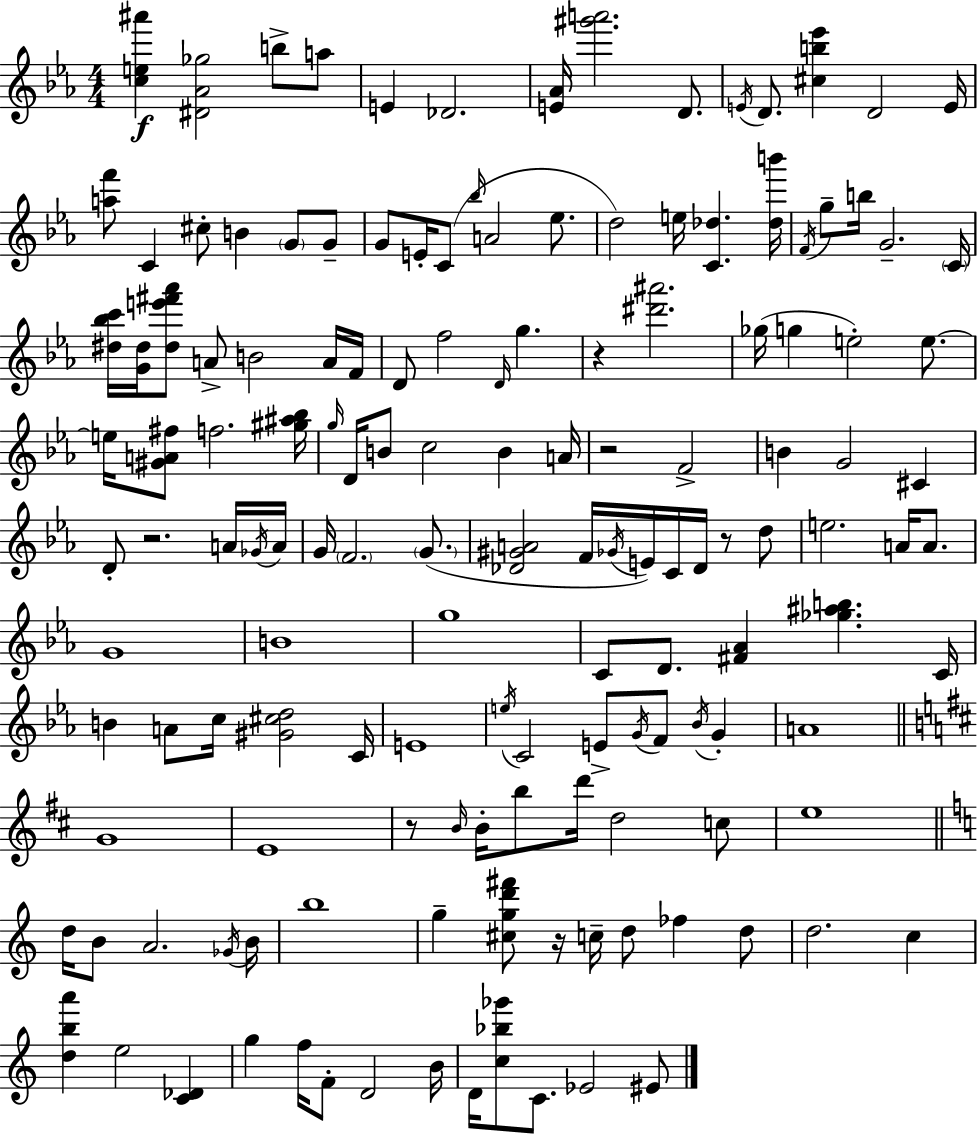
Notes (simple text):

[C5,E5,A#6]/q [D#4,Ab4,Gb5]/h B5/e A5/e E4/q Db4/h. [E4,Ab4]/s [G#6,A6]/h. D4/e. {E4/s} D4/e. [C#5,B5,Eb6]/q D4/h E4/s [A5,F6]/e C4/q C#5/e B4/q G4/e G4/e G4/e E4/s C4/e {Bb5/s} A4/h Eb5/e. D5/h E5/s [C4,Db5]/q. [Db5,B6]/s {F4/s} G5/e B5/s G4/h. C4/s [D#5,Bb5,C6]/s [G4,D#5]/s [D#5,E6,F#6,Ab6]/e A4/e B4/h A4/s F4/s D4/e F5/h {D4/s} G5/q. R/q [D#6,A#6]/h. Gb5/s G5/q E5/h E5/e. E5/s [G#4,A4,F#5]/e F5/h. [G#5,A#5,Bb5]/s {G5/s} D4/s B4/e C5/h B4/q A4/s R/h F4/h B4/q G4/h C#4/q D4/e R/h. A4/s {Gb4/s} A4/s G4/s F4/h. G4/e. [Db4,G#4,A4]/h F4/s {Gb4/s} E4/s C4/s Db4/s R/e D5/e E5/h. A4/s A4/e. G4/w B4/w G5/w C4/e D4/e. [F#4,Ab4]/q [Gb5,A#5,B5]/q. C4/s B4/q A4/e C5/s [G#4,C#5,D5]/h C4/s E4/w {E5/s} C4/h E4/e {G4/s} F4/e {Bb4/s} G4/q A4/w G4/w E4/w R/e {B4/s} B4/s B5/e D6/s D5/h C5/e E5/w D5/s B4/e A4/h. {Gb4/s} B4/s B5/w G5/q [C#5,G5,D6,F#6]/e R/s C5/s D5/e Fb5/q D5/e D5/h. C5/q [D5,B5,A6]/q E5/h [C4,Db4]/q G5/q F5/s F4/e D4/h B4/s D4/s [C5,Bb5,Gb6]/e C4/e. Eb4/h E#4/e